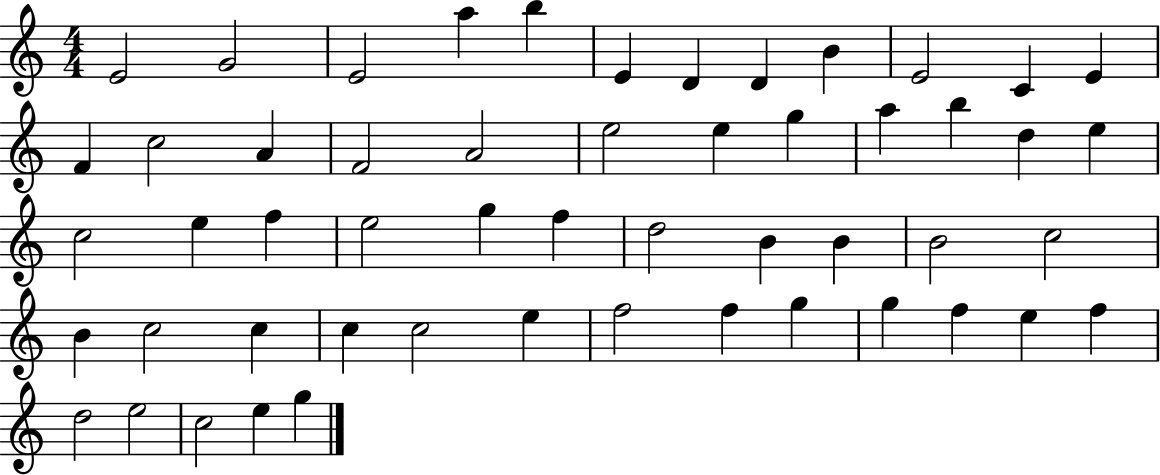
E4/h G4/h E4/h A5/q B5/q E4/q D4/q D4/q B4/q E4/h C4/q E4/q F4/q C5/h A4/q F4/h A4/h E5/h E5/q G5/q A5/q B5/q D5/q E5/q C5/h E5/q F5/q E5/h G5/q F5/q D5/h B4/q B4/q B4/h C5/h B4/q C5/h C5/q C5/q C5/h E5/q F5/h F5/q G5/q G5/q F5/q E5/q F5/q D5/h E5/h C5/h E5/q G5/q